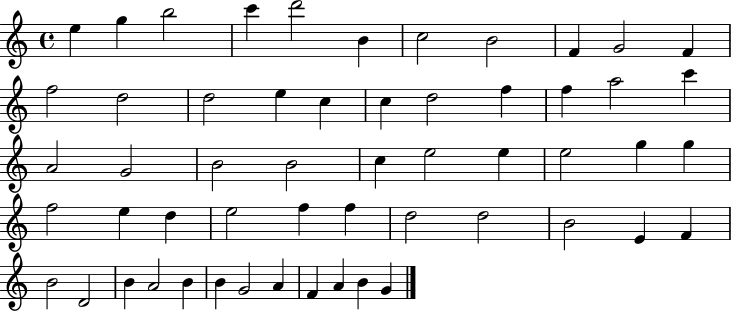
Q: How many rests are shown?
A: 0